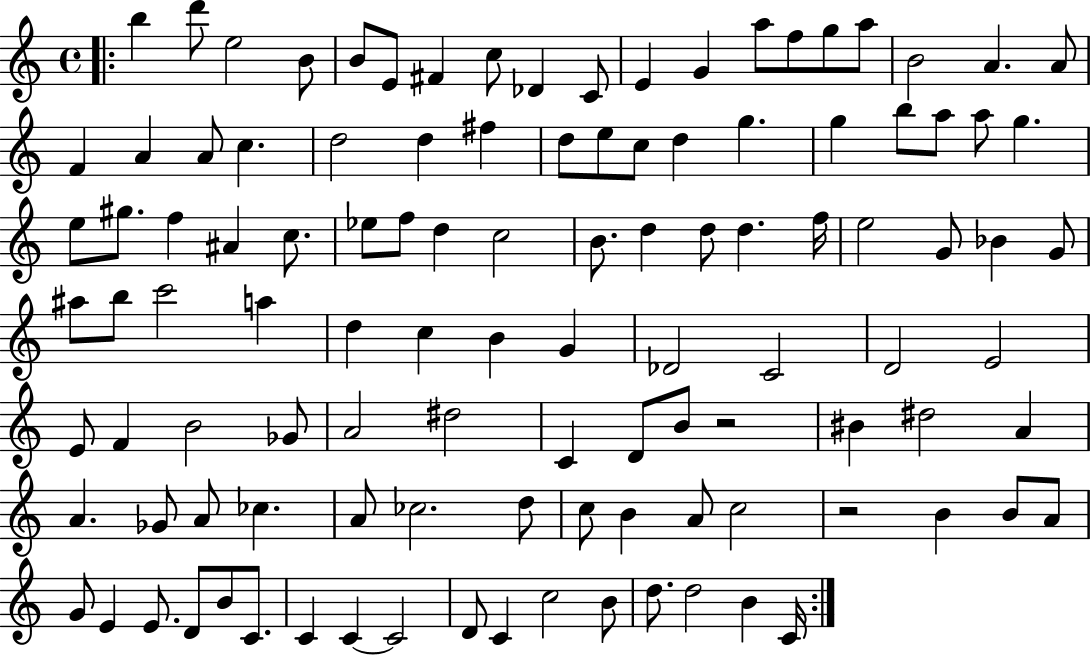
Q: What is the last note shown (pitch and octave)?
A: C4